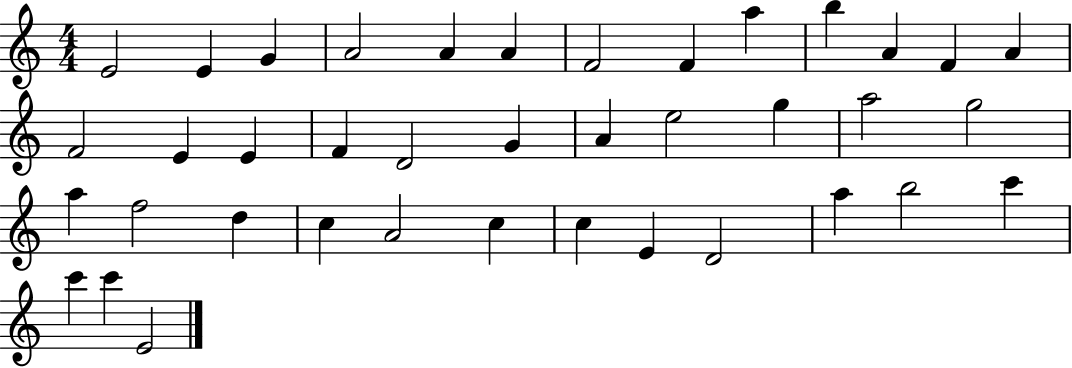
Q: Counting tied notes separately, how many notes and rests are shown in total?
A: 39